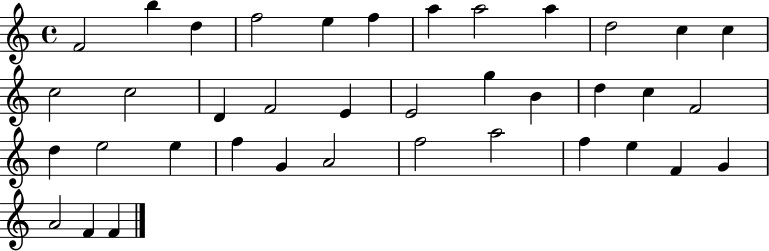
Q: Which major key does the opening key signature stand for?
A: C major